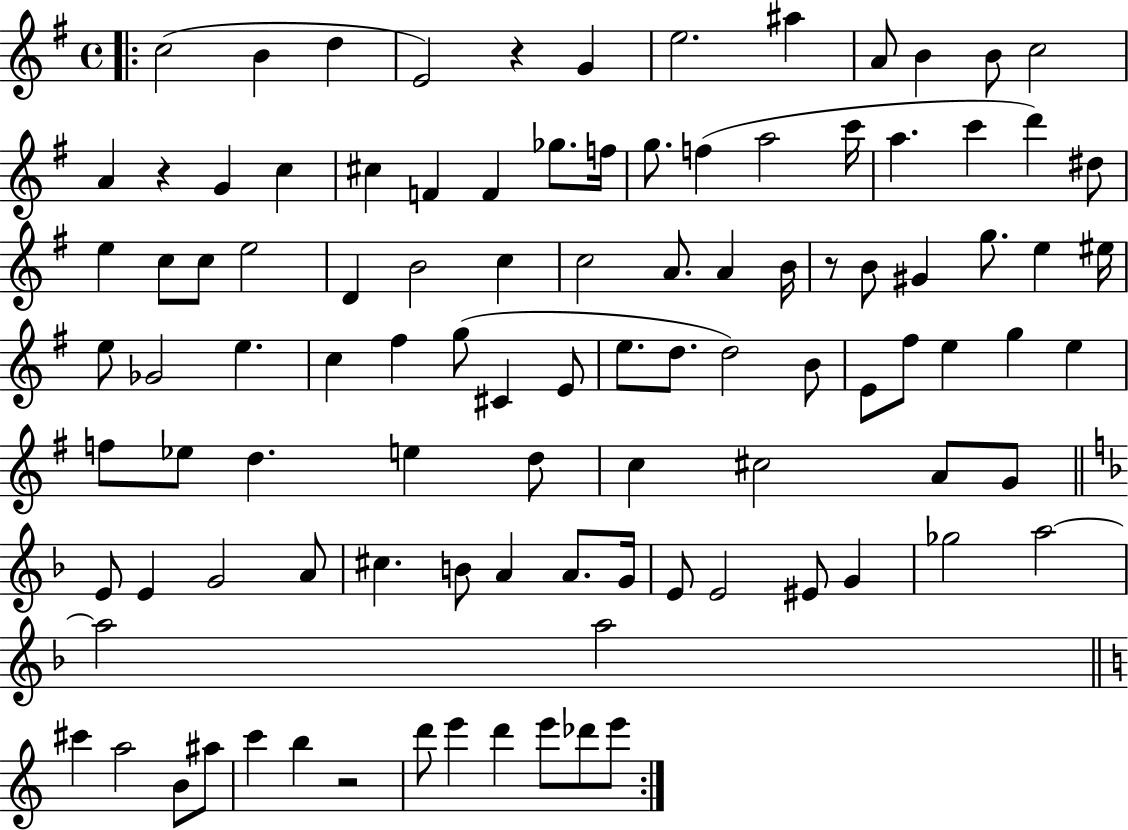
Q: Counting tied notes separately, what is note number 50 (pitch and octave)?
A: C#4